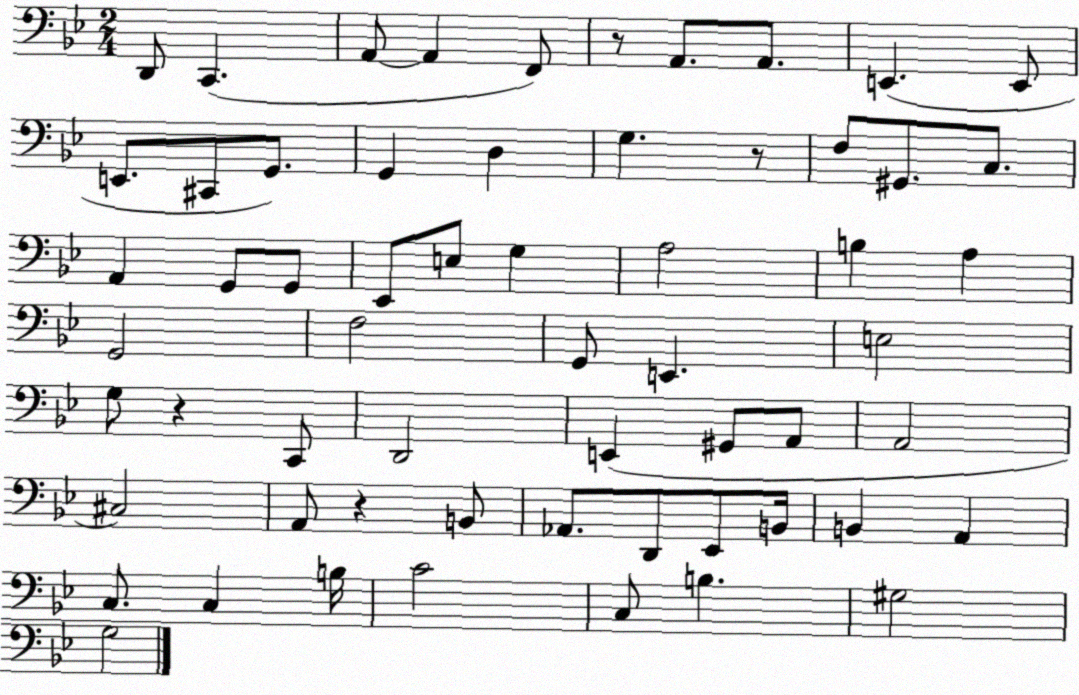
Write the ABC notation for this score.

X:1
T:
M:2/4
L:1/8
K:Bb clef=bass
D,, (C,,3 | A,,- A,,2 F,,) | z A,,3/2 A,,3/2 | (=E,,3 =E,, |
=E,,3/2 ^C,, G,,3/2) | G,,2 D,2 | G,3 z | F, ^G,,3/2 C,3/2 |
A,,2 G,, G,, | E,, =E, G,2 | A,4 | =B,2 A,2 |
G,,4 | F,4 | G,, =E,,3 | =E,4 |
G, z2 C,, | D,,4 | (=E,,2 ^G,, A,, | A,,4 |
^C,4) | A,, z2 =B,, | _A,,3/2 D,, E,, =B,,/2 | =B,,2 A,,2 |
C,3/2 C,2 =B,/2 | C4 | C, =B,3 | ^G,4 |
G,4 |]